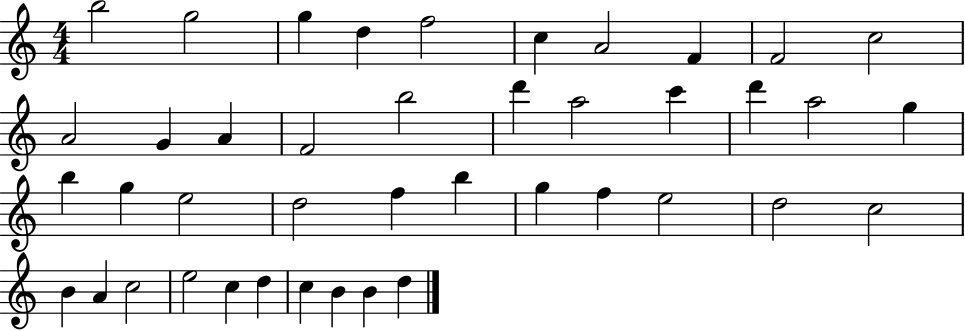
X:1
T:
M:4/4
L:1/8
K:C
b4 g4 | g2 d2 f4 | c2 A4 F2 | F4 c4 |
A4 G2 A2 | F4 b4 | d'2 a4 c'2 | d'2 a4 g2 |
b2 g2 e4 | d4 f2 b2 | g2 f2 e4 | d4 c4 |
B2 A2 c4 | e4 c2 d2 | c2 B2 B2 d2 |]